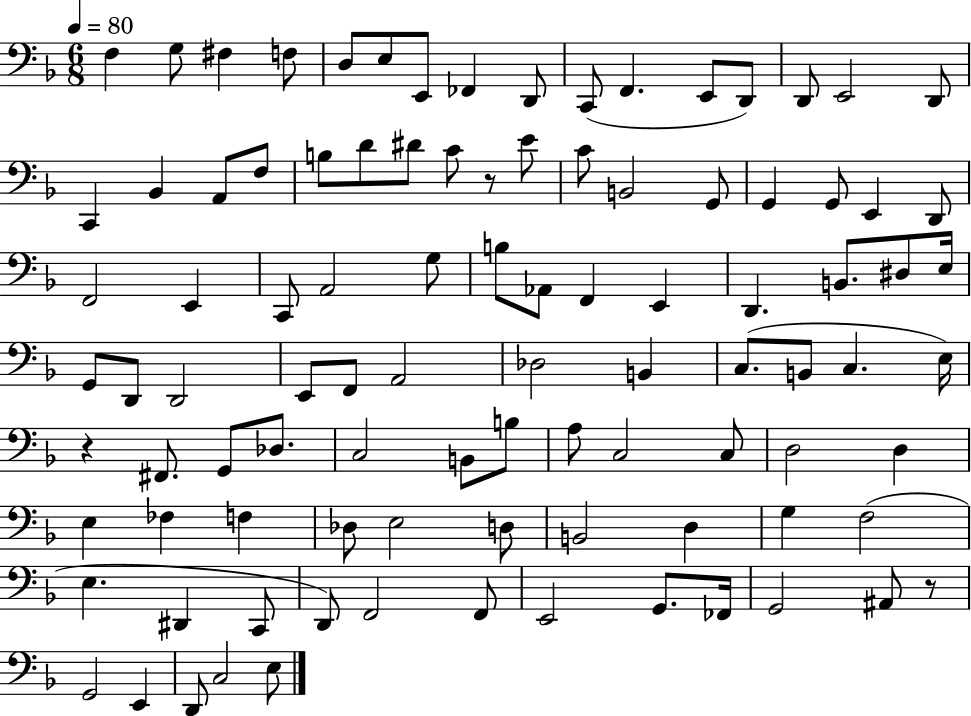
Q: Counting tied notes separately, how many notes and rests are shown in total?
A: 97